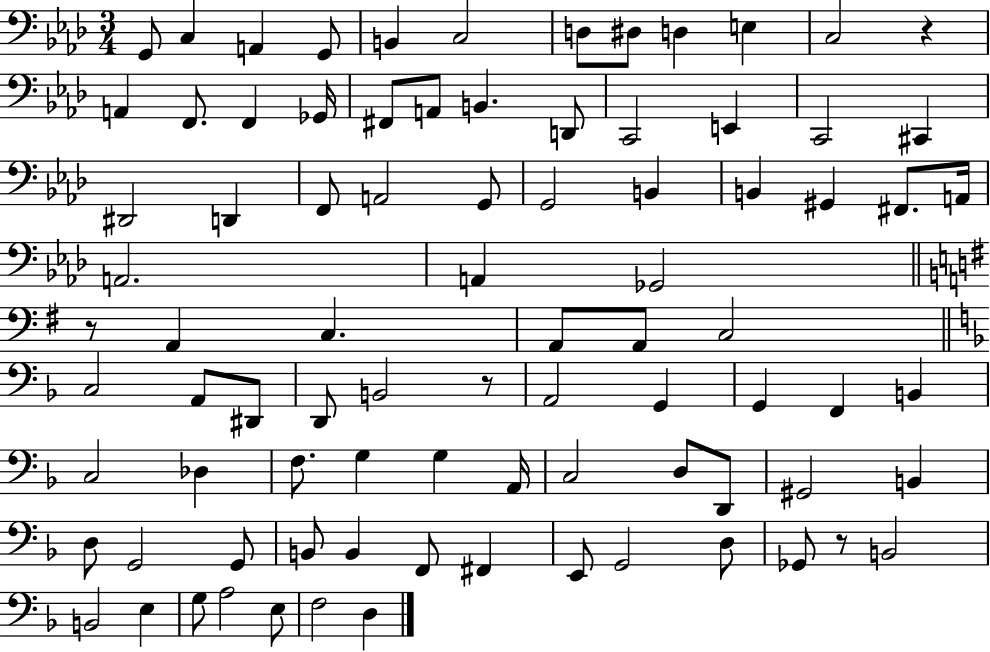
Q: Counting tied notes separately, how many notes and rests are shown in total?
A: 86